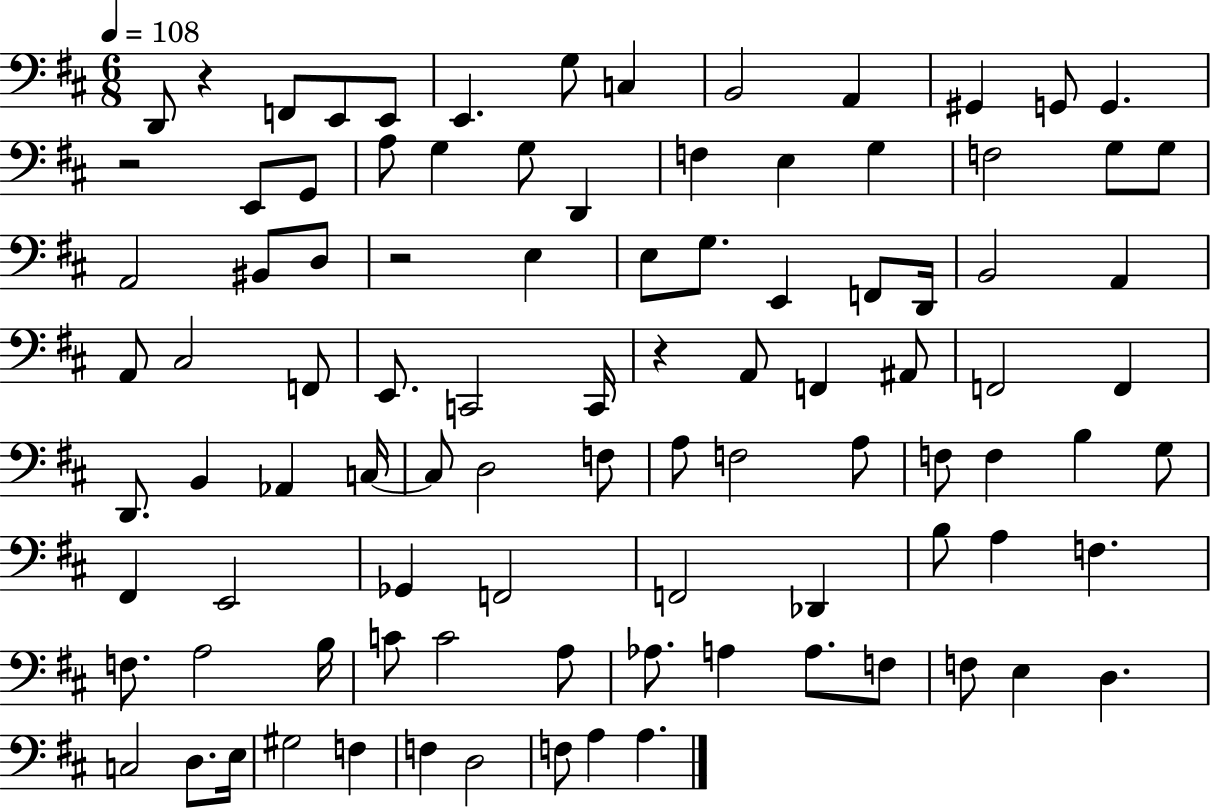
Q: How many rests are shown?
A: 4